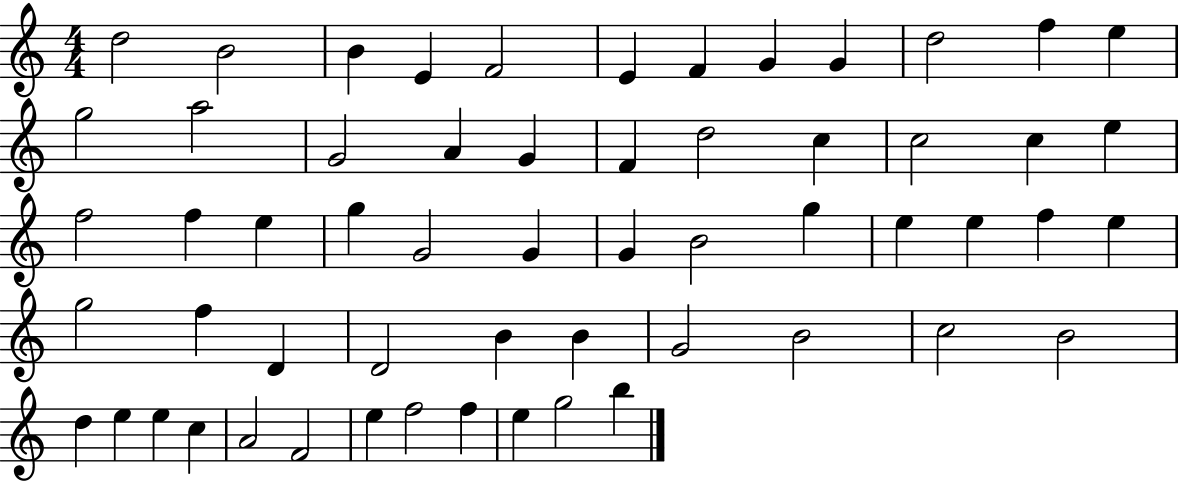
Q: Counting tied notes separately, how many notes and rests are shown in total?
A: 58